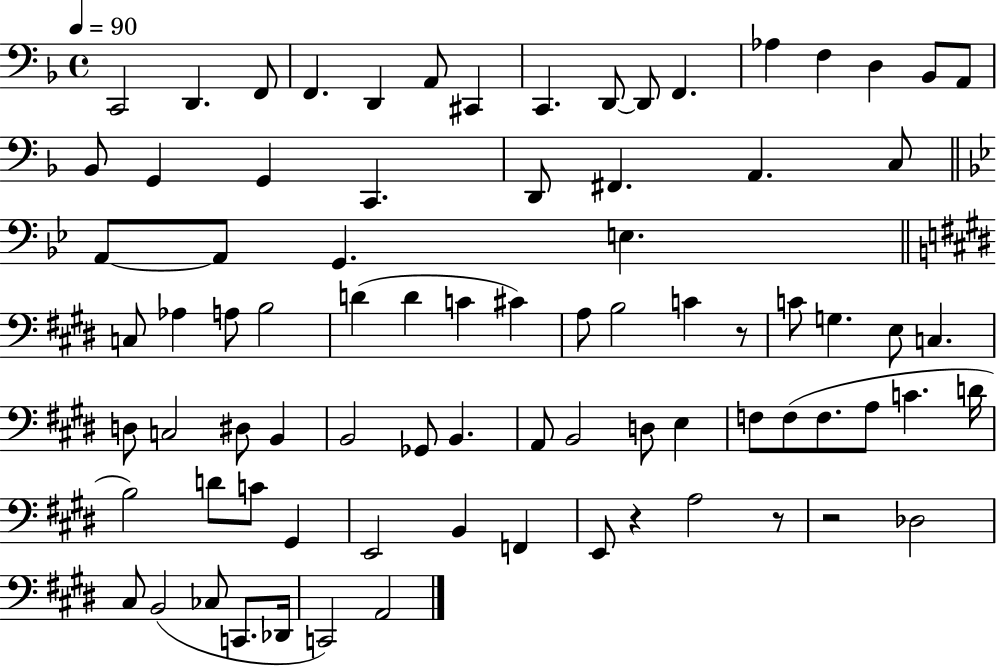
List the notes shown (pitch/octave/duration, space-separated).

C2/h D2/q. F2/e F2/q. D2/q A2/e C#2/q C2/q. D2/e D2/e F2/q. Ab3/q F3/q D3/q Bb2/e A2/e Bb2/e G2/q G2/q C2/q. D2/e F#2/q. A2/q. C3/e A2/e A2/e G2/q. E3/q. C3/e Ab3/q A3/e B3/h D4/q D4/q C4/q C#4/q A3/e B3/h C4/q R/e C4/e G3/q. E3/e C3/q. D3/e C3/h D#3/e B2/q B2/h Gb2/e B2/q. A2/e B2/h D3/e E3/q F3/e F3/e F3/e. A3/e C4/q. D4/s B3/h D4/e C4/e G#2/q E2/h B2/q F2/q E2/e R/q A3/h R/e R/h Db3/h C#3/e B2/h Cb3/e C2/e. Db2/s C2/h A2/h